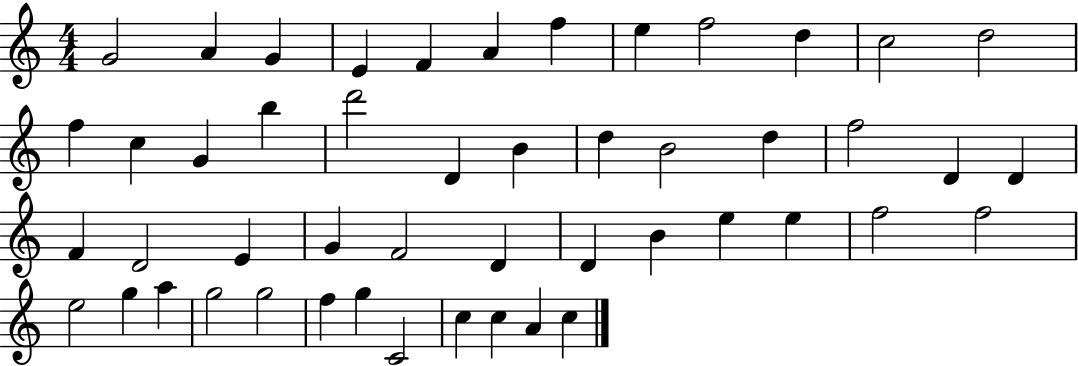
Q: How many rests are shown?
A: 0